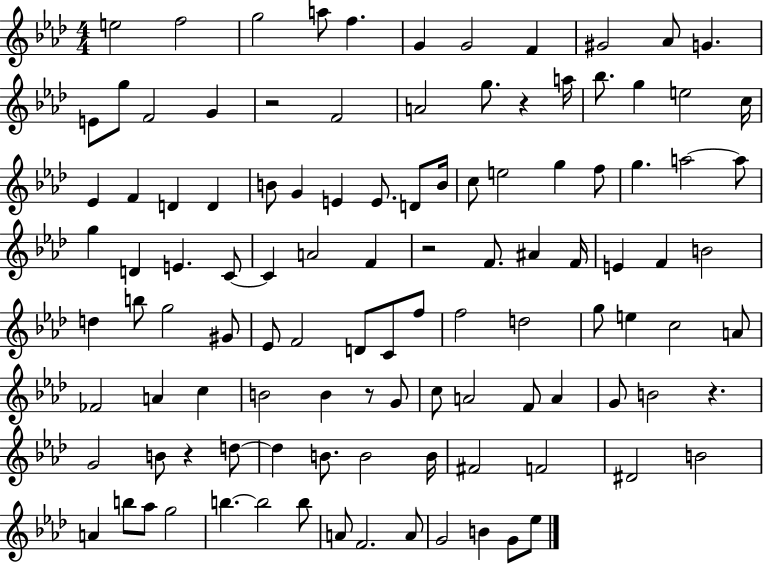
X:1
T:
M:4/4
L:1/8
K:Ab
=e4 f4 | g4 =a f3 | G2 G4 F2 | ^G4 A =G3 |
=E g F4 G2 | z4 F4 | =A4 g3/2 z2 =a/2 | b3/2 g2 =e4 c/2 |
E2 F2 =D2 =D2 | =B G2 =E2 =E3/2 =D =B/2 | c =e4 g2 f | g3 =a4- =a |
g2 =D2 =E3 C- | C2 =A4 F2 | z4 F3/2 ^A2 F/2 | =E2 F2 =B4 |
=d2 =b g4 ^G | E F4 =D C f | f4 =d4 | g =e2 c4 =A |
_F4 =A2 c2 | =B4 =B2 z G | c =A4 F =A2 | G =B4 z3 |
G4 =B z2 =d- | =d2 =B3/2 =B4 =B/2 | ^F4 =F4 | ^D4 =B4 |
=A2 =b _a g4 | =b3- =b4 =b | =A F6 =A | G4 =B2 G e |]